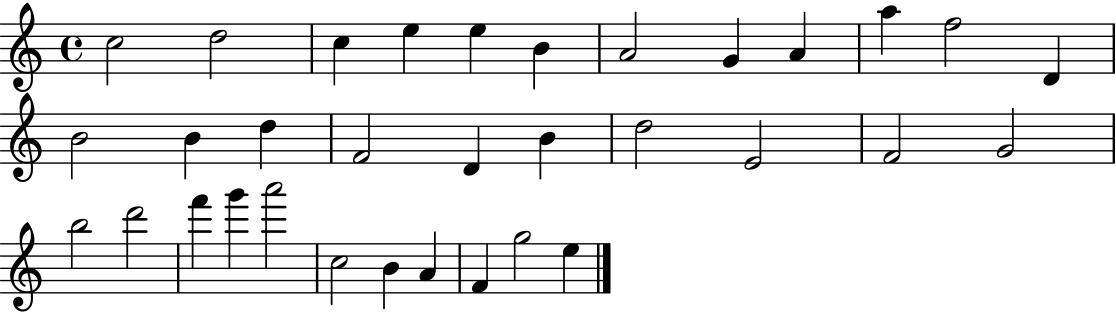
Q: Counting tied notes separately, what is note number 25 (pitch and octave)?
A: F6